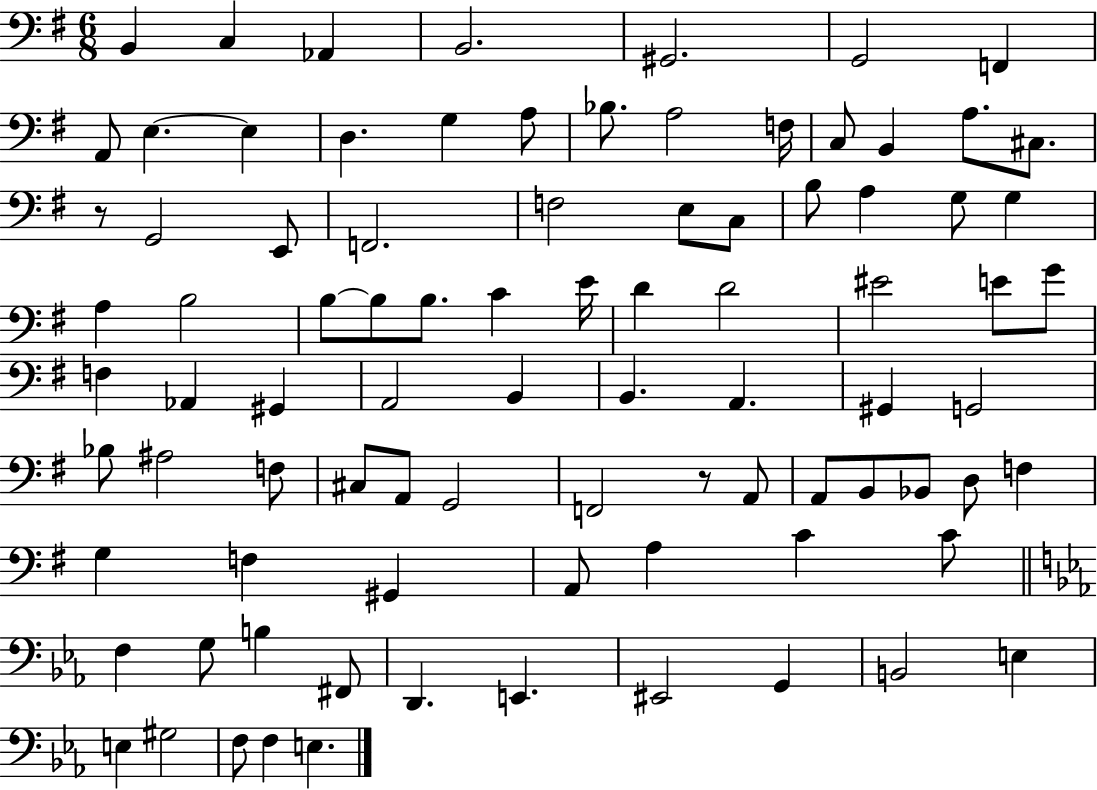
B2/q C3/q Ab2/q B2/h. G#2/h. G2/h F2/q A2/e E3/q. E3/q D3/q. G3/q A3/e Bb3/e. A3/h F3/s C3/e B2/q A3/e. C#3/e. R/e G2/h E2/e F2/h. F3/h E3/e C3/e B3/e A3/q G3/e G3/q A3/q B3/h B3/e B3/e B3/e. C4/q E4/s D4/q D4/h E#4/h E4/e G4/e F3/q Ab2/q G#2/q A2/h B2/q B2/q. A2/q. G#2/q G2/h Bb3/e A#3/h F3/e C#3/e A2/e G2/h F2/h R/e A2/e A2/e B2/e Bb2/e D3/e F3/q G3/q F3/q G#2/q A2/e A3/q C4/q C4/e F3/q G3/e B3/q F#2/e D2/q. E2/q. E#2/h G2/q B2/h E3/q E3/q G#3/h F3/e F3/q E3/q.